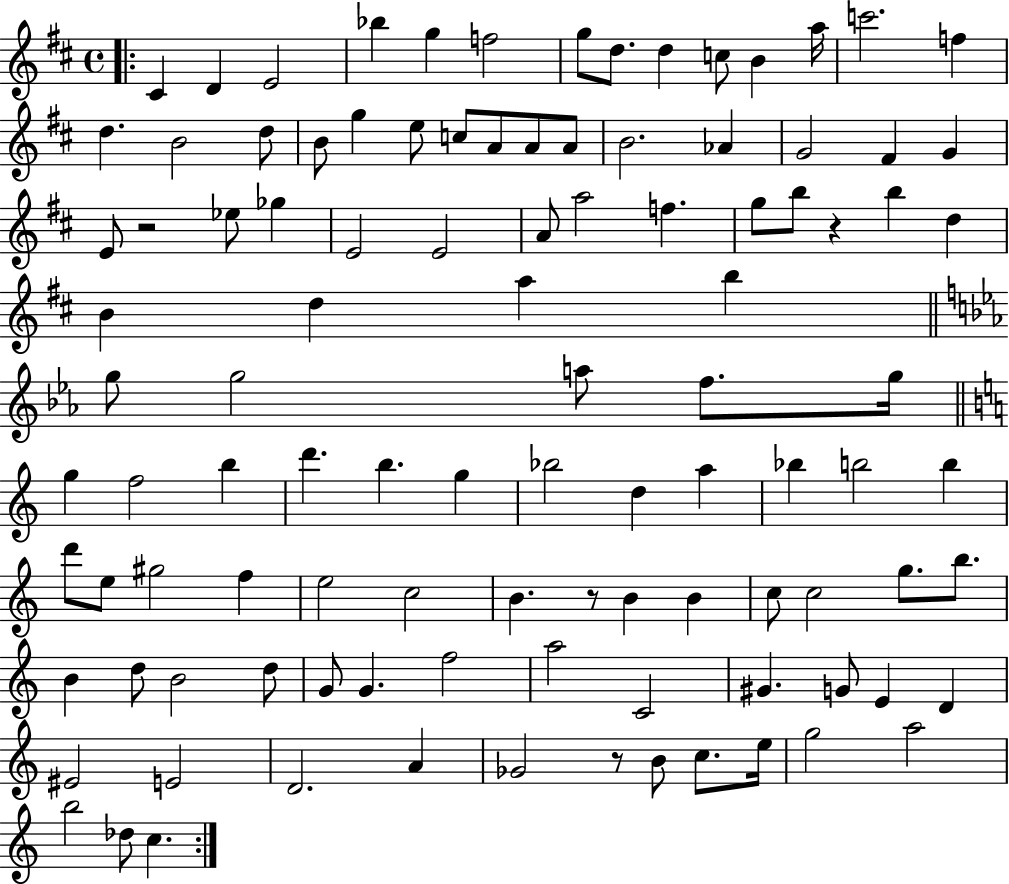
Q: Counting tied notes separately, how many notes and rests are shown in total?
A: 105